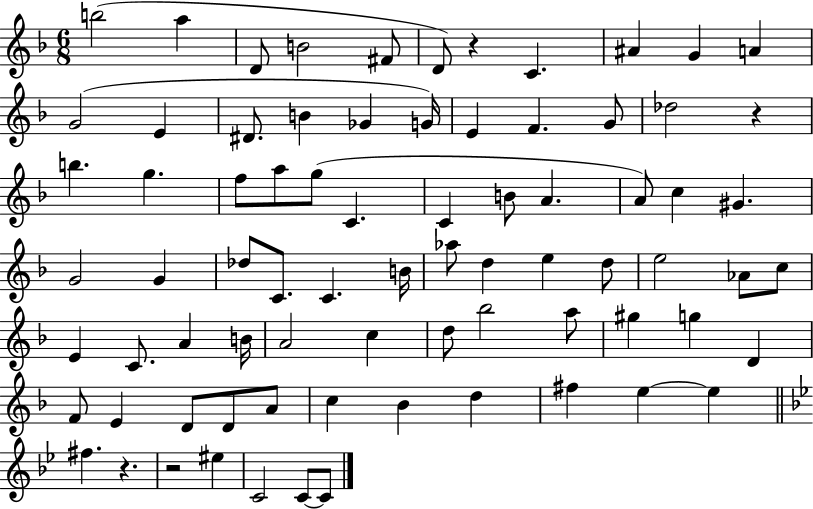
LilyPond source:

{
  \clef treble
  \numericTimeSignature
  \time 6/8
  \key f \major
  b''2( a''4 | d'8 b'2 fis'8 | d'8) r4 c'4. | ais'4 g'4 a'4 | \break g'2( e'4 | dis'8. b'4 ges'4 g'16) | e'4 f'4. g'8 | des''2 r4 | \break b''4. g''4. | f''8 a''8 g''8( c'4. | c'4 b'8 a'4. | a'8) c''4 gis'4. | \break g'2 g'4 | des''8 c'8. c'4. b'16 | aes''8 d''4 e''4 d''8 | e''2 aes'8 c''8 | \break e'4 c'8. a'4 b'16 | a'2 c''4 | d''8 bes''2 a''8 | gis''4 g''4 d'4 | \break f'8 e'4 d'8 d'8 a'8 | c''4 bes'4 d''4 | fis''4 e''4~ e''4 | \bar "||" \break \key bes \major fis''4. r4. | r2 eis''4 | c'2 c'8~ c'8 | \bar "|."
}